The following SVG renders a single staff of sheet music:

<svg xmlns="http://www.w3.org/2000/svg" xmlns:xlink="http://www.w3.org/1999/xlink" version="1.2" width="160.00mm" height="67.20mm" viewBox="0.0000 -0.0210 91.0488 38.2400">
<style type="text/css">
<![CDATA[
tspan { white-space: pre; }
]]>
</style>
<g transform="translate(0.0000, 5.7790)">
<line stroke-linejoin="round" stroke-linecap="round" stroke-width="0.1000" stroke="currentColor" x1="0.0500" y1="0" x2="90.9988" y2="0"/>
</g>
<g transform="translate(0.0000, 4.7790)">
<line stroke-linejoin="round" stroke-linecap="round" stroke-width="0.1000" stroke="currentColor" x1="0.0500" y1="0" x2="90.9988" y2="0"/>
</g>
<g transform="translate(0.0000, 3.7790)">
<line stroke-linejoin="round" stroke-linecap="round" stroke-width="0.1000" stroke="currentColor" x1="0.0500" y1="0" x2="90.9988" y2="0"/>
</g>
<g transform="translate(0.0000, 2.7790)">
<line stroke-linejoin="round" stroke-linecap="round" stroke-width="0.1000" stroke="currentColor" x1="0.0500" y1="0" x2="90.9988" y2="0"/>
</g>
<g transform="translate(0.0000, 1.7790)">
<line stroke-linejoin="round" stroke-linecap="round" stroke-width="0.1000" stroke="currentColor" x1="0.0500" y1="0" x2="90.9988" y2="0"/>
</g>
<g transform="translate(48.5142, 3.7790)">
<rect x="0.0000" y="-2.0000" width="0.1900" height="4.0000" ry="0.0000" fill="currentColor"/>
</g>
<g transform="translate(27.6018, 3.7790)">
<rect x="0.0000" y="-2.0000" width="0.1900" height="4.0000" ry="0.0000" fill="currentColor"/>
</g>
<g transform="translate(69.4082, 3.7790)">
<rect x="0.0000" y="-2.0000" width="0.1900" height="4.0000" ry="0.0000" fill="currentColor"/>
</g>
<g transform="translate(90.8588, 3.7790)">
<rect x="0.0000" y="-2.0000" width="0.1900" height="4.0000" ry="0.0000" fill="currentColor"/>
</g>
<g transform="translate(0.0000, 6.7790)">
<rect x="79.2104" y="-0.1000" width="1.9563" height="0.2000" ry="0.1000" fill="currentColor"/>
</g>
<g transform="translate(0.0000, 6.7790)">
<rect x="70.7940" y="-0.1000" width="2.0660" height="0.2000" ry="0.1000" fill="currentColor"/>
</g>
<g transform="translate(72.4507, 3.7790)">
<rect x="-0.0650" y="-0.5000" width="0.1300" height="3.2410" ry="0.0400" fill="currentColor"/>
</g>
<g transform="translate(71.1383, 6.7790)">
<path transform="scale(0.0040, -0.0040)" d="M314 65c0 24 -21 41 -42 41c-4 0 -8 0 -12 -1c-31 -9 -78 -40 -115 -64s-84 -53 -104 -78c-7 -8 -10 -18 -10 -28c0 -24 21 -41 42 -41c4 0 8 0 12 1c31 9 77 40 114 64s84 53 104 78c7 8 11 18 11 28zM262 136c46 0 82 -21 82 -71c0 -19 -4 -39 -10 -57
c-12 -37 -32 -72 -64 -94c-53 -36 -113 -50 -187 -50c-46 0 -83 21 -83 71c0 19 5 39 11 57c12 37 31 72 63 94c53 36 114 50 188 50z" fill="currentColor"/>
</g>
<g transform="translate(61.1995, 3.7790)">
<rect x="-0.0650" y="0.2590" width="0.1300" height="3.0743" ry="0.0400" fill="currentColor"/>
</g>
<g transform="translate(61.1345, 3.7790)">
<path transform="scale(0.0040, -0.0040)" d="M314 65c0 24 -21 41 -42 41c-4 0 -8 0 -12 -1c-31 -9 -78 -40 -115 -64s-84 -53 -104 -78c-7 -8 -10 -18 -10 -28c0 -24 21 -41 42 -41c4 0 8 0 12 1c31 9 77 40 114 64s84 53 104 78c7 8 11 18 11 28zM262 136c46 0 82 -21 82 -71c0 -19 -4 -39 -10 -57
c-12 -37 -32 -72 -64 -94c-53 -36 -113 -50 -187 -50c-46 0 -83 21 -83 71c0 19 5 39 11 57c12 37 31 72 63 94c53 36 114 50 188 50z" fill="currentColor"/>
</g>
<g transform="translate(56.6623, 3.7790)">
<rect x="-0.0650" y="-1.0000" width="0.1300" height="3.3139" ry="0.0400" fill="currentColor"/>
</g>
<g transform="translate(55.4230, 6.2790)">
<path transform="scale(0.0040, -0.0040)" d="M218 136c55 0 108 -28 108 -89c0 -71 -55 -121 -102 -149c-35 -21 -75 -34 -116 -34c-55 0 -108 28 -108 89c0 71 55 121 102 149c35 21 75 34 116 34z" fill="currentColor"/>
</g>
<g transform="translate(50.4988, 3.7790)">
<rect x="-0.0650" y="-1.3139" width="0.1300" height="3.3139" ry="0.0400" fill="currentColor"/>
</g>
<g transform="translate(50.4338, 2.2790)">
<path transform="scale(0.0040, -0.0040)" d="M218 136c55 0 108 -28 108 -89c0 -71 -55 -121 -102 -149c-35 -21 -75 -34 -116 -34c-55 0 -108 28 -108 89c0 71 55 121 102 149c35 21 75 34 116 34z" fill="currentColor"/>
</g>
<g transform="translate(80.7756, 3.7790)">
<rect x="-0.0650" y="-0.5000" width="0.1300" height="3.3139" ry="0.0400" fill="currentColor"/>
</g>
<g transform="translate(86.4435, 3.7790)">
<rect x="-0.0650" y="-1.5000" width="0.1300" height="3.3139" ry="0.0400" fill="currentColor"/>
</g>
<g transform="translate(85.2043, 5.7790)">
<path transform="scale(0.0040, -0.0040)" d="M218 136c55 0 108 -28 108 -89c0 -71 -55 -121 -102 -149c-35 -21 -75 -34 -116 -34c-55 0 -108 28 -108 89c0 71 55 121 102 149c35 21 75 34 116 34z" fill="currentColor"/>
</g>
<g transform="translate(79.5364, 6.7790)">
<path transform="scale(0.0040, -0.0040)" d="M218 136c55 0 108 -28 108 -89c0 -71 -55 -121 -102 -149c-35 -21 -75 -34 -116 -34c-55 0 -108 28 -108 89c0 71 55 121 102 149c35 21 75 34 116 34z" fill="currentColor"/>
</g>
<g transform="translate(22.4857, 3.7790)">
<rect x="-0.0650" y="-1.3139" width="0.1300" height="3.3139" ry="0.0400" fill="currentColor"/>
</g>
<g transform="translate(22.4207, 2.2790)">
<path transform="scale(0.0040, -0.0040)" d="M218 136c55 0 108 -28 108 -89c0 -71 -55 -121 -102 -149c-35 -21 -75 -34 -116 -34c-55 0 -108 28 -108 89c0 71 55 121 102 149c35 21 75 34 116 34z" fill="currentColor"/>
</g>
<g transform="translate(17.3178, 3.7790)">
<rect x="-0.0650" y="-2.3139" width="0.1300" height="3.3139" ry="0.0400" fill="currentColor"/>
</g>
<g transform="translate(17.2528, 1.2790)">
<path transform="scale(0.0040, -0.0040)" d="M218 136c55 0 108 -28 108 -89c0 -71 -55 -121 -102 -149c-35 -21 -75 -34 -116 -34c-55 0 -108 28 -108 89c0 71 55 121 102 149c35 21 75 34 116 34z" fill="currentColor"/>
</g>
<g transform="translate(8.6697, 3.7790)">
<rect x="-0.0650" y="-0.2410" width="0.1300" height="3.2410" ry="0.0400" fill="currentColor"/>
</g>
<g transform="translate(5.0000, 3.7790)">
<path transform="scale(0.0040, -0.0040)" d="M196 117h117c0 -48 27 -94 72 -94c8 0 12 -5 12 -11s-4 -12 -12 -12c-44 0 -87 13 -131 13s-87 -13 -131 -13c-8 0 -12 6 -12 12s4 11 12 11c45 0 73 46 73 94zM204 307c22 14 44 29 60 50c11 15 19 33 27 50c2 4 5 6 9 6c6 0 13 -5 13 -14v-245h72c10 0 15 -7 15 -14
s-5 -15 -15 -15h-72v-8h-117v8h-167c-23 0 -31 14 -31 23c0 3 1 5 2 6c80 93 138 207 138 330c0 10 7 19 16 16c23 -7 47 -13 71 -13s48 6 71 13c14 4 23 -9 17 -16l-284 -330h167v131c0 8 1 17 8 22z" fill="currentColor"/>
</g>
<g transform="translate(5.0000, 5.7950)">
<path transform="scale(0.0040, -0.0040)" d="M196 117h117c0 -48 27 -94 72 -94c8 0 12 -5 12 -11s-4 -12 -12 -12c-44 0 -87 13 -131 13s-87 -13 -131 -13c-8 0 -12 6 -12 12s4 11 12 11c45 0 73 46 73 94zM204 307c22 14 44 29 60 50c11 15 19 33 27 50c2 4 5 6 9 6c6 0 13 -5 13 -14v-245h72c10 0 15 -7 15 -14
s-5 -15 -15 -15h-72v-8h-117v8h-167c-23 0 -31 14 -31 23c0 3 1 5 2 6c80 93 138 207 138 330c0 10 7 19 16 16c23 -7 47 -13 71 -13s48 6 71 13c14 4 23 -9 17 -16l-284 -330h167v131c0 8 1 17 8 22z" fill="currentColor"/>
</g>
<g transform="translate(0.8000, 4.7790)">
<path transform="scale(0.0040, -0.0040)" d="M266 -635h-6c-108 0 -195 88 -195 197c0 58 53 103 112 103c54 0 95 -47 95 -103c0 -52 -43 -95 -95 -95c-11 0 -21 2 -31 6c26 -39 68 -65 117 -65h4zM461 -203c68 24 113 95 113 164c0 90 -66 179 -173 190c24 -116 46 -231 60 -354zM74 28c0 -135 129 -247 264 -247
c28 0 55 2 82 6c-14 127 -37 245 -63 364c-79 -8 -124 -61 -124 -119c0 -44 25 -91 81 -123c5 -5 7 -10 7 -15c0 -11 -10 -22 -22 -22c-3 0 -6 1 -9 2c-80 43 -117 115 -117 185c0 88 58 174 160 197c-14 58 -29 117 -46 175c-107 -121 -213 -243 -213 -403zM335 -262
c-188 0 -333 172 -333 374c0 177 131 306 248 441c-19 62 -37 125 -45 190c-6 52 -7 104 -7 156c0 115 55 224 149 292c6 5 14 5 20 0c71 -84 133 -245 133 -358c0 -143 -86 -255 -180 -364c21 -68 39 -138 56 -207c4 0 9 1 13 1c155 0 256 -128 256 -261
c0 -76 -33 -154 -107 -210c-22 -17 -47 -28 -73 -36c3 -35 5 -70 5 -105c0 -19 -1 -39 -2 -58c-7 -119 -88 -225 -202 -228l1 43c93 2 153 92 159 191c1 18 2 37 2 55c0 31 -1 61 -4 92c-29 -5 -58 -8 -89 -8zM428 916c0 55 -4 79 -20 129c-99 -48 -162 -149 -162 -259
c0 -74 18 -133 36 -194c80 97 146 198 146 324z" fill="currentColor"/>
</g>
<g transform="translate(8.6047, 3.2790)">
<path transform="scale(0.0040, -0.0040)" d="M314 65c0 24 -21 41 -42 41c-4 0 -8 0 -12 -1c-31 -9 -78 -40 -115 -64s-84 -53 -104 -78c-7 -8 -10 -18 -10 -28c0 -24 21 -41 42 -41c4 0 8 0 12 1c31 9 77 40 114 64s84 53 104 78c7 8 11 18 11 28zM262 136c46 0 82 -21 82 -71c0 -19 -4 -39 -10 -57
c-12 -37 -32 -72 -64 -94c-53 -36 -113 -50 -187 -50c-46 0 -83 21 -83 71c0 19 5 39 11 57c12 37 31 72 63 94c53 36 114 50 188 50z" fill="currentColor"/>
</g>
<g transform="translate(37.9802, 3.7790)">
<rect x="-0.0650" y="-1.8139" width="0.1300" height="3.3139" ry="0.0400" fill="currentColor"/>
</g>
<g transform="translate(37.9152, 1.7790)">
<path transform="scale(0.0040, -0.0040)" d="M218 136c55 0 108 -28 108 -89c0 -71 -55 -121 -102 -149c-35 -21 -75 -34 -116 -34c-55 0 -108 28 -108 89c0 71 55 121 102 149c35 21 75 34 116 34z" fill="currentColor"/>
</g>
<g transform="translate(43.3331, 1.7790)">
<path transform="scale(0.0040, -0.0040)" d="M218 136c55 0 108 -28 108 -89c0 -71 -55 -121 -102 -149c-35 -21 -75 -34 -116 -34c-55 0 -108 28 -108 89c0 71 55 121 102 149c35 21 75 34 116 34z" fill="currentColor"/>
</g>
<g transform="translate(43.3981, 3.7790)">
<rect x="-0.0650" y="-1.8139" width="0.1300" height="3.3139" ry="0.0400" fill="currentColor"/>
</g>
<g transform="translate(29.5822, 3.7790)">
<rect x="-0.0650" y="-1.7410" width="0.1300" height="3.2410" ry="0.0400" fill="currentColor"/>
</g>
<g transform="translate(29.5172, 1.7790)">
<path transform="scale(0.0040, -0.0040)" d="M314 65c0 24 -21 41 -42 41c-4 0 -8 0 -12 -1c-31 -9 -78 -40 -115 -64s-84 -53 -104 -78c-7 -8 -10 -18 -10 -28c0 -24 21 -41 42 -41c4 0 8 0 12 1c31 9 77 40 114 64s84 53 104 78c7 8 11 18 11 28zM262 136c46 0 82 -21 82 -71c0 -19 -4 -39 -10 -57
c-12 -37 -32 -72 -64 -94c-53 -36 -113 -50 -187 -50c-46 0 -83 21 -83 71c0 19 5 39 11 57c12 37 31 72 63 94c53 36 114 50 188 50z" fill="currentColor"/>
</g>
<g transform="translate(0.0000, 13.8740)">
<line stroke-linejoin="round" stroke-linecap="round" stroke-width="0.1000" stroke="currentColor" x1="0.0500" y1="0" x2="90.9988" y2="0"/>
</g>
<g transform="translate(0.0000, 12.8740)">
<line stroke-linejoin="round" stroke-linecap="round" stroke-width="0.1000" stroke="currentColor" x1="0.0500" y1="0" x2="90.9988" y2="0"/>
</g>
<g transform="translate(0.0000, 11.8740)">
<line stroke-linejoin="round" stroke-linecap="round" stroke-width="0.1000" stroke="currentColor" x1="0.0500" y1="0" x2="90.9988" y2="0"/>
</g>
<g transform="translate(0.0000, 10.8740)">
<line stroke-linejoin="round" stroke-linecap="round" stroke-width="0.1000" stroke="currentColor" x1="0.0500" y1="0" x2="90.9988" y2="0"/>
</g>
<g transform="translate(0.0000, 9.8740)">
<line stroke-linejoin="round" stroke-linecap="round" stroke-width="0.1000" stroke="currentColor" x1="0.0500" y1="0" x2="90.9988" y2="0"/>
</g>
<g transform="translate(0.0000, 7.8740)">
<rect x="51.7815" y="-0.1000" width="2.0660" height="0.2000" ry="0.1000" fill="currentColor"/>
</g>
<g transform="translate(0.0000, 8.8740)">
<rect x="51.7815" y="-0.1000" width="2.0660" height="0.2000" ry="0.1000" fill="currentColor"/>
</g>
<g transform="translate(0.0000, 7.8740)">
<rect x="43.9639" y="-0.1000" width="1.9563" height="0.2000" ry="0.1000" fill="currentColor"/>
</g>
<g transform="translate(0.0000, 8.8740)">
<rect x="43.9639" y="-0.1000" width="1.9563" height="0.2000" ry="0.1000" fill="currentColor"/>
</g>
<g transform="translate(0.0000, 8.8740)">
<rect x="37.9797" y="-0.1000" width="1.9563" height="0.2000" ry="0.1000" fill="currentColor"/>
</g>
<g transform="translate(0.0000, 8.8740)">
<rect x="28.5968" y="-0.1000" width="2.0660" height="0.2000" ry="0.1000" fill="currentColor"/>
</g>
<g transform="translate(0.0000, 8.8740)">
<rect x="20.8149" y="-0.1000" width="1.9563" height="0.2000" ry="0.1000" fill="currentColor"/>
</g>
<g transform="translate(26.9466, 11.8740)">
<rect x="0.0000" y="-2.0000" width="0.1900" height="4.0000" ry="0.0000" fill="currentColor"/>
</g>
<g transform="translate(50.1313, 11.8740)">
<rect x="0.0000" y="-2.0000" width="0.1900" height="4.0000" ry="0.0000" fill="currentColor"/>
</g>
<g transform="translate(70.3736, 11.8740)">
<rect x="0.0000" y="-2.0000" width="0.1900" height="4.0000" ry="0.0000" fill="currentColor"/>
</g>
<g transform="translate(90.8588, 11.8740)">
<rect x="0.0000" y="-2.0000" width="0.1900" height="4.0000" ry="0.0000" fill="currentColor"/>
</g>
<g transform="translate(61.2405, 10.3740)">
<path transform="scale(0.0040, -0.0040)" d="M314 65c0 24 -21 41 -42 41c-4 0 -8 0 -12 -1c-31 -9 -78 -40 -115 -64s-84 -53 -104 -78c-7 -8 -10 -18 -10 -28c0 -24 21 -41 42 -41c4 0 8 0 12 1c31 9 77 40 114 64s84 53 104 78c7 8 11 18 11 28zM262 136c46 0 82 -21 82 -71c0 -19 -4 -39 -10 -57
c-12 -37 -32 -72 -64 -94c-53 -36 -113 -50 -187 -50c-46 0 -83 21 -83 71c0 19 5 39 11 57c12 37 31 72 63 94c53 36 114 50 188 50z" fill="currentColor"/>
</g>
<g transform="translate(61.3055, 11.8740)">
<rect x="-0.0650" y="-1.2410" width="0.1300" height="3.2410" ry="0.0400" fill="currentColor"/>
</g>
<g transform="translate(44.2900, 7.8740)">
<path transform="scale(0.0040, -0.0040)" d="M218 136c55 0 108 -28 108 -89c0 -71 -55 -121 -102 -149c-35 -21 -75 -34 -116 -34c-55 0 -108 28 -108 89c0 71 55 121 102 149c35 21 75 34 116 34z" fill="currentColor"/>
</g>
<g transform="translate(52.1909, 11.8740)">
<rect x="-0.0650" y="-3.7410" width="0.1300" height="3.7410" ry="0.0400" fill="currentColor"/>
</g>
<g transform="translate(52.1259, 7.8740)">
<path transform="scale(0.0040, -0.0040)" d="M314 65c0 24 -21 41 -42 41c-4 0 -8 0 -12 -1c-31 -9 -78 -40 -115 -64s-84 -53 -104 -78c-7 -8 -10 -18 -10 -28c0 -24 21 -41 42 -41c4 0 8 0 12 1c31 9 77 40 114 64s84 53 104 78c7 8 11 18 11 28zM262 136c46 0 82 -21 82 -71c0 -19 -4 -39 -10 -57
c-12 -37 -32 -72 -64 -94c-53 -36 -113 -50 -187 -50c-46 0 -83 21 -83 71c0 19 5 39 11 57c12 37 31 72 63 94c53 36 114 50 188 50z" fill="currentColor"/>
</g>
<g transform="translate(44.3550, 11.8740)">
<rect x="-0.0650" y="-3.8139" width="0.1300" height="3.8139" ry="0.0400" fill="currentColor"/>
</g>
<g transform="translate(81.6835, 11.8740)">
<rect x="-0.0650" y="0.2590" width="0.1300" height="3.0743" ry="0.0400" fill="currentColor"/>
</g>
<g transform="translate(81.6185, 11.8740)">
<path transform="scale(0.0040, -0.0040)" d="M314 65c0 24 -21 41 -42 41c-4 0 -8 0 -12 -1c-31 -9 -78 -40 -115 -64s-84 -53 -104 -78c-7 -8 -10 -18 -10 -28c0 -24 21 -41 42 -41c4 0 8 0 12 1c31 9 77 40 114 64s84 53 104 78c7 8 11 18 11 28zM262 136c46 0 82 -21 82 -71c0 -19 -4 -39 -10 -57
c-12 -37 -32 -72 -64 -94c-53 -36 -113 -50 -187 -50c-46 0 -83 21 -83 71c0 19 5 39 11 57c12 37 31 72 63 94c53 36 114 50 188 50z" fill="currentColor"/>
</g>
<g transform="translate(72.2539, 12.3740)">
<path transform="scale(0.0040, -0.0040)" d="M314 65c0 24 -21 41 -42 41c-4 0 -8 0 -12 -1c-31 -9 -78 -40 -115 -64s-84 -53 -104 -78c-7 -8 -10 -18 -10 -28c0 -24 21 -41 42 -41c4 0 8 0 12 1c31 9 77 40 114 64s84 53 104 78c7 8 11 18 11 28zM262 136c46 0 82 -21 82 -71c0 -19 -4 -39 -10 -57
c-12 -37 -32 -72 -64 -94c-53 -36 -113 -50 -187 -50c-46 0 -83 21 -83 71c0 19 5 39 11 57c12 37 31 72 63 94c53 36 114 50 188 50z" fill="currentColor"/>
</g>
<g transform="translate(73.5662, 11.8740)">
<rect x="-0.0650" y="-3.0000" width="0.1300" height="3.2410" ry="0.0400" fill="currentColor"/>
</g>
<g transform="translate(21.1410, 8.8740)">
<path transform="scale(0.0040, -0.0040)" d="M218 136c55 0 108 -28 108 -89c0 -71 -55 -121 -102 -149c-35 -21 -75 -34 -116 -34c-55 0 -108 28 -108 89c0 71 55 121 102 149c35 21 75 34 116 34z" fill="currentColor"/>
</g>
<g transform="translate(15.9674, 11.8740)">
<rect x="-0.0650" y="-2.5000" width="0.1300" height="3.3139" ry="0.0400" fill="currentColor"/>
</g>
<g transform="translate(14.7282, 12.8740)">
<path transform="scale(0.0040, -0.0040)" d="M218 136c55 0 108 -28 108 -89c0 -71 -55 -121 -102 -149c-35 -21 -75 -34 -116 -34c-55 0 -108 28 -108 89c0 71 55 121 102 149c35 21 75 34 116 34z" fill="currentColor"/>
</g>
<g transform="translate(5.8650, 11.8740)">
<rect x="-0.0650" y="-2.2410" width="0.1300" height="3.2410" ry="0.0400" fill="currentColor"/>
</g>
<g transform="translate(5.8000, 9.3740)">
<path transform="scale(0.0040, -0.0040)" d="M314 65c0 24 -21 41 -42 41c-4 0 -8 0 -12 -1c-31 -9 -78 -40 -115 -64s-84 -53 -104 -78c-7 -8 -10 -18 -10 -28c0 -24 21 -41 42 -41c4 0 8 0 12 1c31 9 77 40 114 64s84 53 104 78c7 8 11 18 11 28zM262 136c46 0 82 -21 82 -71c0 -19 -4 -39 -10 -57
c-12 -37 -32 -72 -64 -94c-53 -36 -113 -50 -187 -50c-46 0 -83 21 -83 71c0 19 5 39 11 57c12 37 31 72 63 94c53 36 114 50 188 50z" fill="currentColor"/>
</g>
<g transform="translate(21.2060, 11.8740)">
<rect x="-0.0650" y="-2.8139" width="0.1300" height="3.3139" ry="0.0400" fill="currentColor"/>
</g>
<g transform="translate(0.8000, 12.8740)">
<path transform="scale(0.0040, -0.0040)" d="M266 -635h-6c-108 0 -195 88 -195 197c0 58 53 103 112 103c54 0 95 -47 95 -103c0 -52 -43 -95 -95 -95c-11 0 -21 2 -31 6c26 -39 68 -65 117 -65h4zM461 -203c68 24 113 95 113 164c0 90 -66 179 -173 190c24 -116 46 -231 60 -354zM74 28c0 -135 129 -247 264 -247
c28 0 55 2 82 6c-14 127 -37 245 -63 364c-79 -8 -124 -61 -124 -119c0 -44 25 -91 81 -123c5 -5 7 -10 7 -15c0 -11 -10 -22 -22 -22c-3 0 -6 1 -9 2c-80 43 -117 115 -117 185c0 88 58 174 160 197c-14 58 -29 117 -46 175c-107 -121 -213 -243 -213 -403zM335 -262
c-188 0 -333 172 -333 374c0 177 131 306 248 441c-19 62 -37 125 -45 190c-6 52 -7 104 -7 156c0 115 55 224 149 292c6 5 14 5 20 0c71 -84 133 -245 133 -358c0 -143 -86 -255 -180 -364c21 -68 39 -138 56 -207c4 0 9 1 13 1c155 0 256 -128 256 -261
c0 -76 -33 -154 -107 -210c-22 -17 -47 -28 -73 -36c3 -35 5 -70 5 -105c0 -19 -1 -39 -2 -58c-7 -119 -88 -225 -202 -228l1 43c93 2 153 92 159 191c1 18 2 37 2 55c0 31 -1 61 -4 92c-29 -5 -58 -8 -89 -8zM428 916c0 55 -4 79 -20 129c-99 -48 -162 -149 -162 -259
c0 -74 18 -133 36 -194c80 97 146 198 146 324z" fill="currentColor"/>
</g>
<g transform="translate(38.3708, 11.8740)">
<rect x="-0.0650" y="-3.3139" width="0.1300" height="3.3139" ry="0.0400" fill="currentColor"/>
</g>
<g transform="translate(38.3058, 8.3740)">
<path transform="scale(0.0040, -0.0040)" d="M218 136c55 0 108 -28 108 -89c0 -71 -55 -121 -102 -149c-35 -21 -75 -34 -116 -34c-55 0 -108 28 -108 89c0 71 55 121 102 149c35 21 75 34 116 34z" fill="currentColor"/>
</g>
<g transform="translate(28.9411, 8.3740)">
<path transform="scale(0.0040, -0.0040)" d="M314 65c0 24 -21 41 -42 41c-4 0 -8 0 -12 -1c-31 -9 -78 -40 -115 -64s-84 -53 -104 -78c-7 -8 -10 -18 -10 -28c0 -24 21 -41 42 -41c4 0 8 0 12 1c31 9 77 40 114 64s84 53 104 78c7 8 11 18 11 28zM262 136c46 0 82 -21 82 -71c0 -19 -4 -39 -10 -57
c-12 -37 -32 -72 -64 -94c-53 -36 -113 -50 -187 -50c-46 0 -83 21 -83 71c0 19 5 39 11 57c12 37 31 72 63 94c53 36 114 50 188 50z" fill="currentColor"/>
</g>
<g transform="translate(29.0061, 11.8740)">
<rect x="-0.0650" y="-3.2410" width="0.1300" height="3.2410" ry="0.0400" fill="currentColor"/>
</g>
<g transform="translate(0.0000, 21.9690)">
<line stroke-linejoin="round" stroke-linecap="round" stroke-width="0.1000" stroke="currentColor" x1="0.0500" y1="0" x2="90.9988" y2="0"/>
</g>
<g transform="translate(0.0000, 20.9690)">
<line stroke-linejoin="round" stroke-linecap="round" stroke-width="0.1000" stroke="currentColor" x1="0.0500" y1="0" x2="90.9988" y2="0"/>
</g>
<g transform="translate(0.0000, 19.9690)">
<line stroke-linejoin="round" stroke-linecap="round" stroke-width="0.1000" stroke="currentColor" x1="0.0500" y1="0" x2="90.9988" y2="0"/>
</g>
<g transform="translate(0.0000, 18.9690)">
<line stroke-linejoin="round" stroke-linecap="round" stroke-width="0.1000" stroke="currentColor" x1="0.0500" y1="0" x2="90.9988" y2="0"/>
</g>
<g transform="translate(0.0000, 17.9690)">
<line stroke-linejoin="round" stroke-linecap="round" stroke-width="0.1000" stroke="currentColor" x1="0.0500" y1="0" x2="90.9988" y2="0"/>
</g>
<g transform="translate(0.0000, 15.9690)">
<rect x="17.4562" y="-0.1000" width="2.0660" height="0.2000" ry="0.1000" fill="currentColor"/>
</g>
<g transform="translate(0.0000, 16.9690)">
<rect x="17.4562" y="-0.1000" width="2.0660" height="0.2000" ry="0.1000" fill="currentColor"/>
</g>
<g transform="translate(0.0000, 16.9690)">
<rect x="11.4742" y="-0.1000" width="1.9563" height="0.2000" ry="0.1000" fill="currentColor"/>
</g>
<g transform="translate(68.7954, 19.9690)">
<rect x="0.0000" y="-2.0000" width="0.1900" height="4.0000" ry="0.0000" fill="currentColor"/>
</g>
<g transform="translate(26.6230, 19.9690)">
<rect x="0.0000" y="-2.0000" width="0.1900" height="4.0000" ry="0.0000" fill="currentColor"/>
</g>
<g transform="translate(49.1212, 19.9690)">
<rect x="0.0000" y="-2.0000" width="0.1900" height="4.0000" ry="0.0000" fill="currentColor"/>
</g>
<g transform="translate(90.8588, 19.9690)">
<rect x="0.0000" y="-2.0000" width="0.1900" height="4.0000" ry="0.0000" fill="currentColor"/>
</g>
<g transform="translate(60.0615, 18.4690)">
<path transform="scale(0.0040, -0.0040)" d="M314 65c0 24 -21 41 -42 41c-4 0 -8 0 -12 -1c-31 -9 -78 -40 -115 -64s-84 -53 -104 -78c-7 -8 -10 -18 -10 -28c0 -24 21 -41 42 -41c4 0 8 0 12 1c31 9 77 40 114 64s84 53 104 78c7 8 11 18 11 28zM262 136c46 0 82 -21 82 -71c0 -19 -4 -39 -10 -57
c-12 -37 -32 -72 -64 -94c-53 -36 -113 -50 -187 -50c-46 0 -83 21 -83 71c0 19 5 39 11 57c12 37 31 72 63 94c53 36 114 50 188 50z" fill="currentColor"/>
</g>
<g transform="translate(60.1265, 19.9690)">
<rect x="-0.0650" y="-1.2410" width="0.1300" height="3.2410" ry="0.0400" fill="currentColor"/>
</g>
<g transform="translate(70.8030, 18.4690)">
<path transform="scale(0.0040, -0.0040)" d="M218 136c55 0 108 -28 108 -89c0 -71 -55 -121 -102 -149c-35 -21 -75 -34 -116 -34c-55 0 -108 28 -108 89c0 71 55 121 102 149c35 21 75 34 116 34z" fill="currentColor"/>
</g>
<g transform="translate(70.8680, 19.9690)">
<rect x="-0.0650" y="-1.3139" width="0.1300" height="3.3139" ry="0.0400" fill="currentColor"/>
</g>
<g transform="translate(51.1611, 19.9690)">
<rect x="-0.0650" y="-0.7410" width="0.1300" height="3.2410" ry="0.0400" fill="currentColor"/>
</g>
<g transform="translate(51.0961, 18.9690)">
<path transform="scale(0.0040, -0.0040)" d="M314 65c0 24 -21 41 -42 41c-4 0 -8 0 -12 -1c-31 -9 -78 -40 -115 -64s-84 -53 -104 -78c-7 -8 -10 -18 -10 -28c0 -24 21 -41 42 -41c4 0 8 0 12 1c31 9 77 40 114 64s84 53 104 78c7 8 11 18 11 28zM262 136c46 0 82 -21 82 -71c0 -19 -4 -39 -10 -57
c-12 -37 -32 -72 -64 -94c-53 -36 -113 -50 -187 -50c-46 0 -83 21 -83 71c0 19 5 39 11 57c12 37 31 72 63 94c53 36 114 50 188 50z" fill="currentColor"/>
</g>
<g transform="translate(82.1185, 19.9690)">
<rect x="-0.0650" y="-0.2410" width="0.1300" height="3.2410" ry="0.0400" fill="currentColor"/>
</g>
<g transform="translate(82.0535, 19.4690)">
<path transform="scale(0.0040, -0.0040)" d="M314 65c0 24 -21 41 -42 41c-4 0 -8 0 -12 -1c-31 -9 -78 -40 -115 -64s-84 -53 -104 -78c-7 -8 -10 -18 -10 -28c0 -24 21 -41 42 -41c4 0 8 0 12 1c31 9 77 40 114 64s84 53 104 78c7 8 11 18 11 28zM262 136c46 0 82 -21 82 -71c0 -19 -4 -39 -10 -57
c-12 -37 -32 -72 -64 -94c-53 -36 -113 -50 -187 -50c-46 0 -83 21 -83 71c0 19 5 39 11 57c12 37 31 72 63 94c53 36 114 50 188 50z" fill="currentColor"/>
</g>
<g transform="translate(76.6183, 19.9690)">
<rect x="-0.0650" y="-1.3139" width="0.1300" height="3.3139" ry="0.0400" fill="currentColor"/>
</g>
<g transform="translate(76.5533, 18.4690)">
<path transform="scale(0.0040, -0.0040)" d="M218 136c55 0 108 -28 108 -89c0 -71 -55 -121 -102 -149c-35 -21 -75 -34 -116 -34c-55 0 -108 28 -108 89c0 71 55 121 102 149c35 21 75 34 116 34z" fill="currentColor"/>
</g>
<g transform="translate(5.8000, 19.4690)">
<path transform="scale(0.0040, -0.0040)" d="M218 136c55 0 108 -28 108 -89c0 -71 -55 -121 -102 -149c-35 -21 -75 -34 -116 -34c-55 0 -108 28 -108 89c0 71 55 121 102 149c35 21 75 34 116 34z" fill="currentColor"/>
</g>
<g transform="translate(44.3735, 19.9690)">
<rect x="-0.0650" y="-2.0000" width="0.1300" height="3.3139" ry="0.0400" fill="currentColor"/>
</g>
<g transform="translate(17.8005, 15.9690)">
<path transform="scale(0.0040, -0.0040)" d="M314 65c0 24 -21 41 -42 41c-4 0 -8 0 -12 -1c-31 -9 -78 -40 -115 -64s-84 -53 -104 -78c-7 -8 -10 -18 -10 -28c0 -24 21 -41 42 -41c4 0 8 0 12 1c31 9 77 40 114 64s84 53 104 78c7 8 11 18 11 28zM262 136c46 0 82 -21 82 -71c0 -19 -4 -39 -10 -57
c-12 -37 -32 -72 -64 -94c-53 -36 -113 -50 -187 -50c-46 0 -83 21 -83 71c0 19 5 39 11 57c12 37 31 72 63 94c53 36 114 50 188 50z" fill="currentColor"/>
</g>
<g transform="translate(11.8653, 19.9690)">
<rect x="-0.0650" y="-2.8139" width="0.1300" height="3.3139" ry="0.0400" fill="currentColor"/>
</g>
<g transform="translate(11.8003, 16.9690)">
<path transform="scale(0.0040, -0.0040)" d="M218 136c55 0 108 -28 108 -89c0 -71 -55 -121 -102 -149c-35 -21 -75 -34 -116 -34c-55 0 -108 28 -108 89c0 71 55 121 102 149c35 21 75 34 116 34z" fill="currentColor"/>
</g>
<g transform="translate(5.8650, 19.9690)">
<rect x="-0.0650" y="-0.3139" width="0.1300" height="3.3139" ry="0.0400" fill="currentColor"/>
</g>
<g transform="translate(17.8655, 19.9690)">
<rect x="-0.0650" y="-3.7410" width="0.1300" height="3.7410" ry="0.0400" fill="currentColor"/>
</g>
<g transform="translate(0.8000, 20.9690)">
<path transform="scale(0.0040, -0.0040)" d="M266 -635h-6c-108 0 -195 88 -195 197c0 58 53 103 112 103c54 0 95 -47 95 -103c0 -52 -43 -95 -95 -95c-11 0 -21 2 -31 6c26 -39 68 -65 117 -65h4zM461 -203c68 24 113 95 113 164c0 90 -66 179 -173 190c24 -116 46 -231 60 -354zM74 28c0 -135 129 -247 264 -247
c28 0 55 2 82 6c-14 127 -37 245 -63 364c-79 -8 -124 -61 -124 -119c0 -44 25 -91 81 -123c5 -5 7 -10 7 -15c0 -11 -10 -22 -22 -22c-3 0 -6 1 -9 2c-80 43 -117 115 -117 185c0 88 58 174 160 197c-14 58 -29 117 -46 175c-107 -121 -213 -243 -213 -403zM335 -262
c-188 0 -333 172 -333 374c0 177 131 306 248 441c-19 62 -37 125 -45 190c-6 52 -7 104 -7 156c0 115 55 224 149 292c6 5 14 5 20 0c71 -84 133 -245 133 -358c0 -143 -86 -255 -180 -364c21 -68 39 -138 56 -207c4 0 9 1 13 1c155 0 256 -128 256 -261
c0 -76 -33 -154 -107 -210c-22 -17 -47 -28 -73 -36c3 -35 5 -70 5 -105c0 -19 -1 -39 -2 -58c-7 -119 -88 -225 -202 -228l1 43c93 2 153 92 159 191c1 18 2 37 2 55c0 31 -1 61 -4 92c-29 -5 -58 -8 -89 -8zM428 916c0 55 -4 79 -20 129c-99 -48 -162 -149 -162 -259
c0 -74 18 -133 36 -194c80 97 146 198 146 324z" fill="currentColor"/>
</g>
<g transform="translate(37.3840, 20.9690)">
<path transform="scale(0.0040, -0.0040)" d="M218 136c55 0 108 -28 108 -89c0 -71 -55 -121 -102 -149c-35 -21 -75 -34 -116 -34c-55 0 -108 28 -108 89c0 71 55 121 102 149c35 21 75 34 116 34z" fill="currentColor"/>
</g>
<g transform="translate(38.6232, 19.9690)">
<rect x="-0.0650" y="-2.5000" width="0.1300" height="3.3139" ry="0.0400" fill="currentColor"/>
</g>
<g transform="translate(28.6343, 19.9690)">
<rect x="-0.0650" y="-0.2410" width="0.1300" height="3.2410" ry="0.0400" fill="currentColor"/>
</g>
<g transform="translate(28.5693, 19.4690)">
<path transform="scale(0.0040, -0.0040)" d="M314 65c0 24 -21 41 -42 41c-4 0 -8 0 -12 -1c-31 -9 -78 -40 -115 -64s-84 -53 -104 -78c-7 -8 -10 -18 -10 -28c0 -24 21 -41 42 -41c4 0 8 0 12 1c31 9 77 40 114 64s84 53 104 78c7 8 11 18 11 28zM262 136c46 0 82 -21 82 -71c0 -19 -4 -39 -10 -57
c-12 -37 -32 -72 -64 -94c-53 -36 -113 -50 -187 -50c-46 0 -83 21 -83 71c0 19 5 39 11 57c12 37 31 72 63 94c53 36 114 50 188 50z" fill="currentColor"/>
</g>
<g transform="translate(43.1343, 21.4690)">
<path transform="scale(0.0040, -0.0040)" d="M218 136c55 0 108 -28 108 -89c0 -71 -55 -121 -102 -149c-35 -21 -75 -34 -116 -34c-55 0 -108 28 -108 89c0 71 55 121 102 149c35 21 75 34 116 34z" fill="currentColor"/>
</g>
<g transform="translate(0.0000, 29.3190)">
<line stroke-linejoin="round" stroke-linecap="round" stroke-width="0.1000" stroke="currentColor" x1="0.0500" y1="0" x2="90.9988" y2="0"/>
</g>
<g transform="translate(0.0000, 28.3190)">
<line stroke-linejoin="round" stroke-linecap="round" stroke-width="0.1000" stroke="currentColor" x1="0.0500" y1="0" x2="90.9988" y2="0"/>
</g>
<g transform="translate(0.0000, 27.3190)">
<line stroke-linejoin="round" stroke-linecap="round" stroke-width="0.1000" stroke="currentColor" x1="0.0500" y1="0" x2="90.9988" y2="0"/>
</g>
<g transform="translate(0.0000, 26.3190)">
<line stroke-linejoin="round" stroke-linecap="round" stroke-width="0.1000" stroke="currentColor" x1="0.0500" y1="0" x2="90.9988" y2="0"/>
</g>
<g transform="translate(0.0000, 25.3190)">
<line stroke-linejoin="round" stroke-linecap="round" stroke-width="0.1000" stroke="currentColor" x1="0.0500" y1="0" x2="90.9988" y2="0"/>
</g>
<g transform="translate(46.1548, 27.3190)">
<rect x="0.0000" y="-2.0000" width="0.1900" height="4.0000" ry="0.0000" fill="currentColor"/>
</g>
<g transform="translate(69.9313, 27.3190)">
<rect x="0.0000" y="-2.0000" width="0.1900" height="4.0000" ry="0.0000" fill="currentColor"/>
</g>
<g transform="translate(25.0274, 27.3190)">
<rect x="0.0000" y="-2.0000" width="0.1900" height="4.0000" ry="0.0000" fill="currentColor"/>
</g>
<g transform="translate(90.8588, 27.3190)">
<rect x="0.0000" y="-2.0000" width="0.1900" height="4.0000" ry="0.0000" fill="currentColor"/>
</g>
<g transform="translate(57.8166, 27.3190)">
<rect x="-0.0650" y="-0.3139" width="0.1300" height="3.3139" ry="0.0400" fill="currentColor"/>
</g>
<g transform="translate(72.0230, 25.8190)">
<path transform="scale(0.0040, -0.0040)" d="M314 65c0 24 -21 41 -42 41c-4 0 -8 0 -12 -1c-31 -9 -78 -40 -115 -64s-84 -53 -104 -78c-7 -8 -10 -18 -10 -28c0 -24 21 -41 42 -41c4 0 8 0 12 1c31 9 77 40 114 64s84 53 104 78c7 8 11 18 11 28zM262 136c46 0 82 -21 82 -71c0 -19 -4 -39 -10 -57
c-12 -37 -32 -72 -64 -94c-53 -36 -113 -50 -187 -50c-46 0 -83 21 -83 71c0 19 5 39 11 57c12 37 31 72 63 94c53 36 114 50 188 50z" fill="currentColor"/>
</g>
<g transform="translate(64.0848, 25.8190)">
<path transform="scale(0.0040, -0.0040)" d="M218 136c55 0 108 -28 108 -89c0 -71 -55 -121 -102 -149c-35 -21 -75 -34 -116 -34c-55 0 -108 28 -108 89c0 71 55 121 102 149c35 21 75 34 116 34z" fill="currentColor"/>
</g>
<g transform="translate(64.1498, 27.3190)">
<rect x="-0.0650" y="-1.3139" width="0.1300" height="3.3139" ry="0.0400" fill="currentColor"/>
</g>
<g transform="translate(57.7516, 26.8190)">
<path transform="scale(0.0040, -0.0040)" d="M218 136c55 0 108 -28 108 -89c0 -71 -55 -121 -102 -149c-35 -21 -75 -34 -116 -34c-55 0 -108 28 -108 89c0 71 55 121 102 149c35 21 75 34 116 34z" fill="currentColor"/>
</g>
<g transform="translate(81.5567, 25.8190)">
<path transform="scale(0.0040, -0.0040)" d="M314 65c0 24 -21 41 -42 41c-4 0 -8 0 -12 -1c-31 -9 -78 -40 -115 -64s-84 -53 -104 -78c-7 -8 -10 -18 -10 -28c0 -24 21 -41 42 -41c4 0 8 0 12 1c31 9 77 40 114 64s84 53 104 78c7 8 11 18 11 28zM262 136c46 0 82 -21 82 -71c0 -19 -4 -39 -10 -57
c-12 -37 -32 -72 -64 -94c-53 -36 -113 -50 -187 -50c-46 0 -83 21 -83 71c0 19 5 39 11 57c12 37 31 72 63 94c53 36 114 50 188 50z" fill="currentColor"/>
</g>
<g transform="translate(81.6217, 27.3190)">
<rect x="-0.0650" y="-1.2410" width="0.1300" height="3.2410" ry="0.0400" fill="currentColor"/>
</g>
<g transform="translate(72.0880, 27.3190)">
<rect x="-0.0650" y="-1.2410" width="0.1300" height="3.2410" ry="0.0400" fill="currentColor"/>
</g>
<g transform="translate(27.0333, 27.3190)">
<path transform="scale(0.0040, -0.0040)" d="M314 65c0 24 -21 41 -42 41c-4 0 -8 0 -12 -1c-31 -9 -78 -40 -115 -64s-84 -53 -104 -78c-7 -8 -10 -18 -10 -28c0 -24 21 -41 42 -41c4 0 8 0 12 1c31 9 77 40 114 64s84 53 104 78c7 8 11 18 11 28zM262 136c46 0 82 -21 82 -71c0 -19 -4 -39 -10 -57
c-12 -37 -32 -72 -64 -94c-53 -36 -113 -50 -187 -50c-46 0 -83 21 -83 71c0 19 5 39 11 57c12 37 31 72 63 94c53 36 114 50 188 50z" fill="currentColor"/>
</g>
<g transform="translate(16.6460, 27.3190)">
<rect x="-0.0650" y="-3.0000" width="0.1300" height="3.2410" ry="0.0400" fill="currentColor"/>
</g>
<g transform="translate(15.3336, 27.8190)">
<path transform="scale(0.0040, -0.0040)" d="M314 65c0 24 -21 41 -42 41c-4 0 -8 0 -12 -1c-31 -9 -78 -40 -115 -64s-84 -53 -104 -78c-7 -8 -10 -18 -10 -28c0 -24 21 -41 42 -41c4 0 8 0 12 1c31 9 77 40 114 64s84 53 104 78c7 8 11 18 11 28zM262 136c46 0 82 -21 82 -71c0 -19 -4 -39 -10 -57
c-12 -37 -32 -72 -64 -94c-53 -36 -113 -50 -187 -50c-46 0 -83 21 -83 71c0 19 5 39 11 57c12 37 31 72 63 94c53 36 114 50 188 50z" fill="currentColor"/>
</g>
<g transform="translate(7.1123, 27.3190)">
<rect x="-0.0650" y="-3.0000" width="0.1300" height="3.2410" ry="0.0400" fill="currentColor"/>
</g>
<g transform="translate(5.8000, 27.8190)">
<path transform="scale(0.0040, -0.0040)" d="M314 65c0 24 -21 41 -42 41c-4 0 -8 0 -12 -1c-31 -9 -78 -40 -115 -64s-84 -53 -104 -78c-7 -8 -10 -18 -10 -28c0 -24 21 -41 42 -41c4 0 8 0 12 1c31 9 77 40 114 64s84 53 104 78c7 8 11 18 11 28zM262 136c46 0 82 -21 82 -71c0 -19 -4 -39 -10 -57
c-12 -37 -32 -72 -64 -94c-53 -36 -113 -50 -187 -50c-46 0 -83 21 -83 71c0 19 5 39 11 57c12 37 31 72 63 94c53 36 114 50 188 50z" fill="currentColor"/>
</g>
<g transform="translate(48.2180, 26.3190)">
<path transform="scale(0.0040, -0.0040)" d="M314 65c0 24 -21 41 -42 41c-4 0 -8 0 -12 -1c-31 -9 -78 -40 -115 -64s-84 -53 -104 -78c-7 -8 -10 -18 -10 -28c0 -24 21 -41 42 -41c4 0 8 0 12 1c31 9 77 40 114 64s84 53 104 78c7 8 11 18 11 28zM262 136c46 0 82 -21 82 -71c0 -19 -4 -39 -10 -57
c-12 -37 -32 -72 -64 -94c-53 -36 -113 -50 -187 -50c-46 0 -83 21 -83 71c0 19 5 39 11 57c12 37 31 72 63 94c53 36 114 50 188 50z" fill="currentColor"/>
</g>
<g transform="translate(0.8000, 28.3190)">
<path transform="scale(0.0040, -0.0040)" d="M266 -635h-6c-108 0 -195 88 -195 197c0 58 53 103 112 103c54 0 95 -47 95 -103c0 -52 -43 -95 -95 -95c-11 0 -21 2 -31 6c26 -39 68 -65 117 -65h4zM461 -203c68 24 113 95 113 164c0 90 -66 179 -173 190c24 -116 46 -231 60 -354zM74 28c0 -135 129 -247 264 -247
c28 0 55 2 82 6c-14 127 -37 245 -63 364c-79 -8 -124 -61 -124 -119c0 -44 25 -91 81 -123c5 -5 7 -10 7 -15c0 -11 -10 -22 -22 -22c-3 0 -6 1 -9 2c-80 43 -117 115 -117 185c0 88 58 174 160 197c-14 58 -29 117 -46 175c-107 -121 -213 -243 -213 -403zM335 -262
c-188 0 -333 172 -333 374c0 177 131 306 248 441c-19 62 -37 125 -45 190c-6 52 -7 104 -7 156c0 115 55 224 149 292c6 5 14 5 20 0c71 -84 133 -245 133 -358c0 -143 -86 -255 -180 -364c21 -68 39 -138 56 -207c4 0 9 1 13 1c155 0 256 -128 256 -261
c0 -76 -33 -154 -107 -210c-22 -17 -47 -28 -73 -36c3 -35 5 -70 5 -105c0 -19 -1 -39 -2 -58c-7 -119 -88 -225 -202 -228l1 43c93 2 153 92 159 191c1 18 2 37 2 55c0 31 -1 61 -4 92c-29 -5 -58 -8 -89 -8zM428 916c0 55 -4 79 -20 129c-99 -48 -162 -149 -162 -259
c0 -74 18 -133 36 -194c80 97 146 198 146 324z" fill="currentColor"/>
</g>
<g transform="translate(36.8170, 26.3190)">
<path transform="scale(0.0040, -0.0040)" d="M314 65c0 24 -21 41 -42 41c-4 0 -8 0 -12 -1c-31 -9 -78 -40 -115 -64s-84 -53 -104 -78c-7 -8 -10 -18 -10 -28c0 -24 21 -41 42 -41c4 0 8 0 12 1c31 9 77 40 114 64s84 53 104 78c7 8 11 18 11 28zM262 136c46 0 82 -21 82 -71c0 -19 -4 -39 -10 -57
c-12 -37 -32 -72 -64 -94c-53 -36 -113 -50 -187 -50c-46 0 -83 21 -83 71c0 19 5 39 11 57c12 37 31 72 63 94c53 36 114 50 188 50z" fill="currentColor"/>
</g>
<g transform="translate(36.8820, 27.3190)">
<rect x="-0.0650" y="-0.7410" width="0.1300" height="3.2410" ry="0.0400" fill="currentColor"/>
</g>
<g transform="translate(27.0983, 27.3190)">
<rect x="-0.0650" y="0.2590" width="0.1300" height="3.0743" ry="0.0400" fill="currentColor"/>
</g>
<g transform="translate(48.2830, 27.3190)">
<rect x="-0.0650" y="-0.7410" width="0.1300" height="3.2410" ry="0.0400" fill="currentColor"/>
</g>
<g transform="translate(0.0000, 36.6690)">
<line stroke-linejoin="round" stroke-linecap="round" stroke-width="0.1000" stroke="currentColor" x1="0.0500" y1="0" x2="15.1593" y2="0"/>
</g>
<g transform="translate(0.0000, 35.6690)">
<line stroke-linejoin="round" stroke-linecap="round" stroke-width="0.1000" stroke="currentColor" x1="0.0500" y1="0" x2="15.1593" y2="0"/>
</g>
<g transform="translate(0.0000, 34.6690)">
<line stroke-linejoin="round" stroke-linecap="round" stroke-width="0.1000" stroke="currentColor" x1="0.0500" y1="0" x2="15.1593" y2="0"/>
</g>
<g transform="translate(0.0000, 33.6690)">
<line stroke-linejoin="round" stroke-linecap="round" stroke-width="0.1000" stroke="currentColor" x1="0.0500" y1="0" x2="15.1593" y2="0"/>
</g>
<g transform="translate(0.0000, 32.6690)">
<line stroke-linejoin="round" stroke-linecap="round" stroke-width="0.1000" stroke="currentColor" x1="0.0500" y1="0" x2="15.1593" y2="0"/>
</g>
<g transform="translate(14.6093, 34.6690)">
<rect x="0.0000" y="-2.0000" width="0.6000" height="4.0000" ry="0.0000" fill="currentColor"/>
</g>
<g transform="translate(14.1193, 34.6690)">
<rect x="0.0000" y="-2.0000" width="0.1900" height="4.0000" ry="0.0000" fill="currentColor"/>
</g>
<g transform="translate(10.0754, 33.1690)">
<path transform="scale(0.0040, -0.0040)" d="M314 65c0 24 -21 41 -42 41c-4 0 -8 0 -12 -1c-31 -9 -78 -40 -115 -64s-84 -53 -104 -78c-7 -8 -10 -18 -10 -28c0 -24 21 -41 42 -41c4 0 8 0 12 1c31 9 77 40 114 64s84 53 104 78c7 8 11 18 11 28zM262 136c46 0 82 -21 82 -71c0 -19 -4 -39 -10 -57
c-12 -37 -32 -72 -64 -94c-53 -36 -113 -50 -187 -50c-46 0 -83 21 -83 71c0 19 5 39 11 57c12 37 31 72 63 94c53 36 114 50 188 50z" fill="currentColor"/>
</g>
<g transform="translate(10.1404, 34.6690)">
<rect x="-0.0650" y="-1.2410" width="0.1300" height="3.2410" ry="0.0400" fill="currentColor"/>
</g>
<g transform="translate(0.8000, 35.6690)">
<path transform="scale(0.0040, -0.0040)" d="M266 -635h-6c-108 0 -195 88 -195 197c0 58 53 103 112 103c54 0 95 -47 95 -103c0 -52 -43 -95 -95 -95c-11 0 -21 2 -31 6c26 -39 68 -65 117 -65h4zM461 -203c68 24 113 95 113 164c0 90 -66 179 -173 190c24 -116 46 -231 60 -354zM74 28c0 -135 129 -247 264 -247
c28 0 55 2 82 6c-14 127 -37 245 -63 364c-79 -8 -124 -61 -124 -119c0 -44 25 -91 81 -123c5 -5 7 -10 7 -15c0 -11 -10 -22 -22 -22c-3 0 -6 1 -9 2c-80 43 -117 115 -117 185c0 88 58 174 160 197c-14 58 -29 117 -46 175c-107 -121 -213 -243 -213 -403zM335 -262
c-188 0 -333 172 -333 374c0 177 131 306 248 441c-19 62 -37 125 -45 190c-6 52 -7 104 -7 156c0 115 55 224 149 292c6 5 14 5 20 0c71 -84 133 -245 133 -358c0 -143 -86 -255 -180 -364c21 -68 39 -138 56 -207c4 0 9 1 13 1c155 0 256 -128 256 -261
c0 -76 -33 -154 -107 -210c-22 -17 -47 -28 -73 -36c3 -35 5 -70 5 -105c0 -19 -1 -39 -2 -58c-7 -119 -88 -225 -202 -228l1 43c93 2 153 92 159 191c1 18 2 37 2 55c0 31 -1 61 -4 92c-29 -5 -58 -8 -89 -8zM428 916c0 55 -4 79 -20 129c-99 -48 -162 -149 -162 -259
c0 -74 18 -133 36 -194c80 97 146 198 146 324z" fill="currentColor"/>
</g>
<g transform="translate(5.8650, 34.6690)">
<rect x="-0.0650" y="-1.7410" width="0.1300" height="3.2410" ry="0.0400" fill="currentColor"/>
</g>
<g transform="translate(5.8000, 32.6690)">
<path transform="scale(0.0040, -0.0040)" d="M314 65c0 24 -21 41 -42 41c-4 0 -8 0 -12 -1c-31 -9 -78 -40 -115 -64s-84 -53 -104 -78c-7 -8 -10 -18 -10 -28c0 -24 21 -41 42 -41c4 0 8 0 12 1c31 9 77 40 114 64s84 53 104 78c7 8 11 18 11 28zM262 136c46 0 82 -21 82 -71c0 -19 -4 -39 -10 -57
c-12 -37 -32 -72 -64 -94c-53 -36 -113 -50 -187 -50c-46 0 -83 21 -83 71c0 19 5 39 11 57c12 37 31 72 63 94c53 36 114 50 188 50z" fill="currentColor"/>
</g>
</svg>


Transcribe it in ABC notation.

X:1
T:
M:4/4
L:1/8
K:C
c4 g2 e2 | f4 f2 f2 | e2 D2 B4 | C4 C2 E2 |
g4 G2 a2 | b4 b2 c'2 | c'4 e4 | A4 B4 |
c2 a2 c'4 | c4 G2 F2 | d4 e4 | e2 e2 c4 |
A4 A4 | B4 d4 | d4 c2 e2 | e4 e4 |
f4 e4 |]